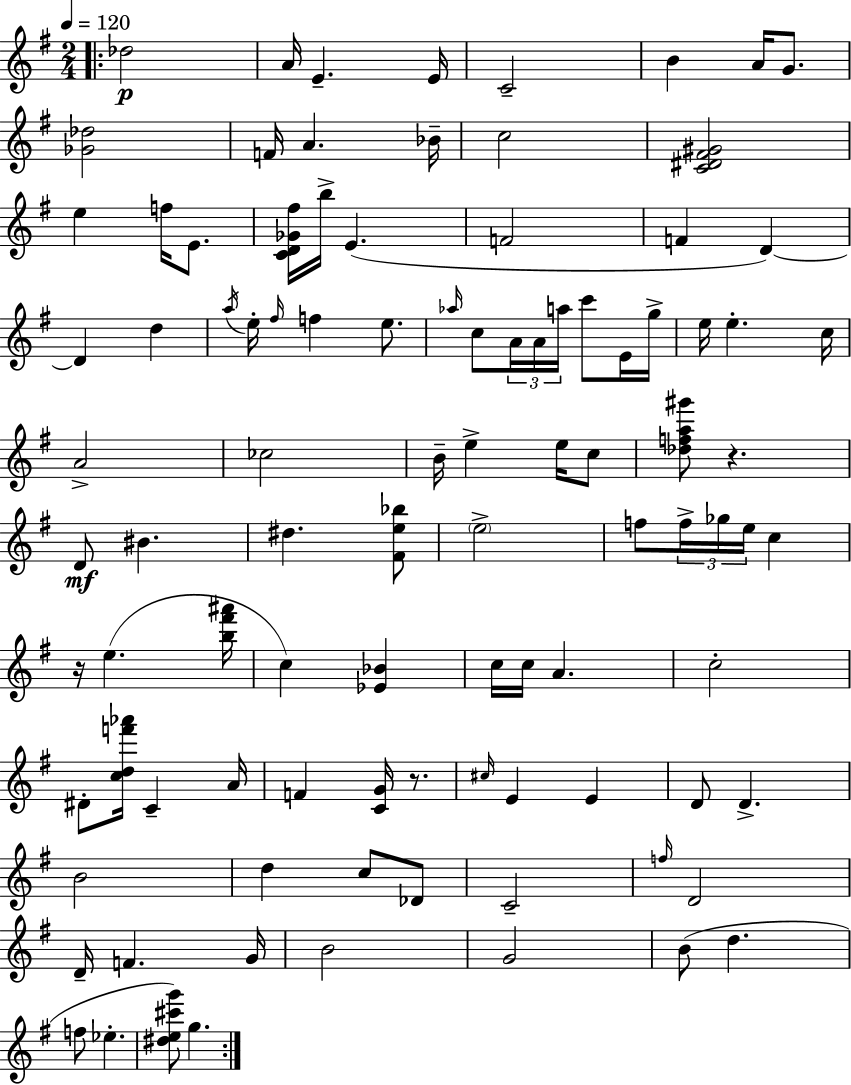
{
  \clef treble
  \numericTimeSignature
  \time 2/4
  \key g \major
  \tempo 4 = 120
  \repeat volta 2 { \bar ".|:" des''2\p | a'16 e'4.-- e'16 | c'2-- | b'4 a'16 g'8. | \break <ges' des''>2 | f'16 a'4. bes'16-- | c''2 | <c' dis' fis' gis'>2 | \break e''4 f''16 e'8. | <c' d' ges' fis''>16 b''16-> e'4.( | f'2 | f'4 d'4~) | \break d'4 d''4 | \acciaccatura { a''16 } e''16-. \grace { fis''16 } f''4 e''8. | \grace { aes''16 } c''8 \tuplet 3/2 { a'16 a'16 a''16 } c'''8 e'16 g''16-> | e''16 e''4.-. c''16 | \break a'2-> | ces''2 | b'16-- e''4-> e''16 c''8 | <des'' f'' a'' gis'''>8 r4. | \break d'8\mf bis'4. | dis''4. <fis' e'' bes''>8 | \parenthesize e''2-> | f''8 \tuplet 3/2 { f''16-> ges''16 e''16 } c''4 | \break r16 e''4.( <b'' fis''' ais'''>16 | c''4) <ees' bes'>4 | c''16 c''16 a'4. | c''2-. | \break dis'8-. <c'' d'' f''' aes'''>16 c'4-- a'16 | f'4 <c' g'>16 r8. | \grace { cis''16 } e'4 e'4 | d'8 d'4.-> | \break b'2 | d''4 c''8 des'8 | c'2-- | \grace { f''16 } d'2 | \break d'16-- f'4. g'16 | b'2 | g'2 | b'8( d''4. | \break f''8 ees''4.-. | <dis'' e'' cis''' g'''>8) g''4. | }
}